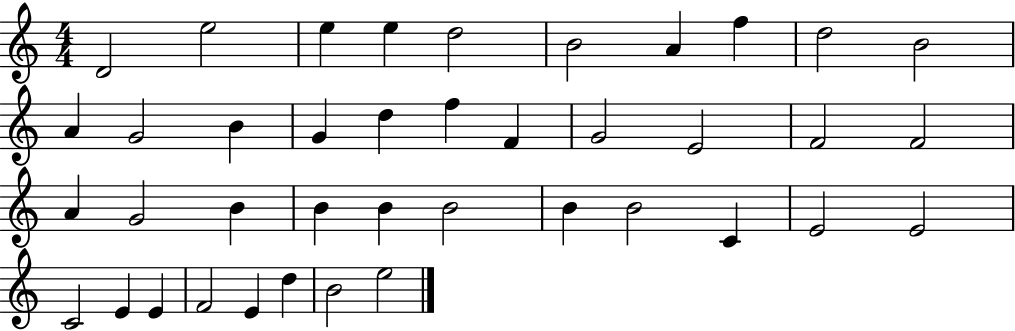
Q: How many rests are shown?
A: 0